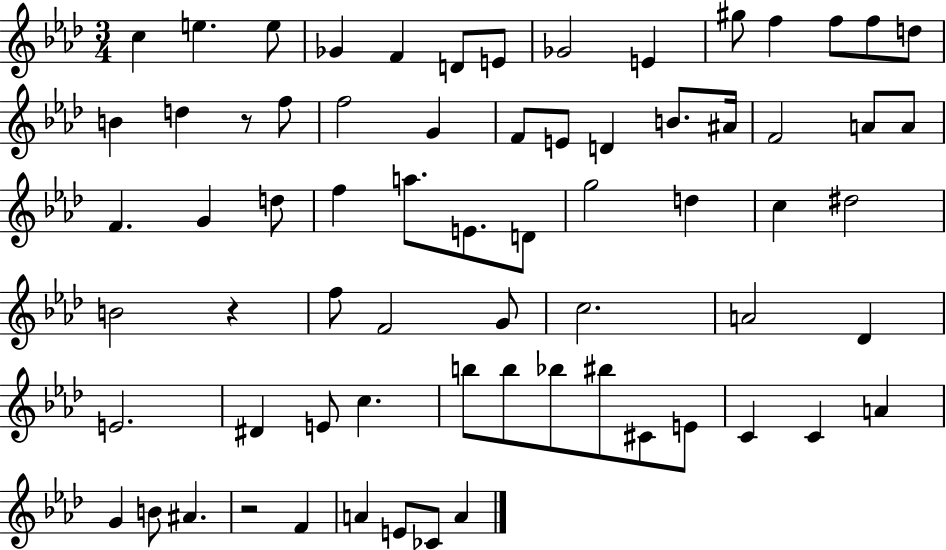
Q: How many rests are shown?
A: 3